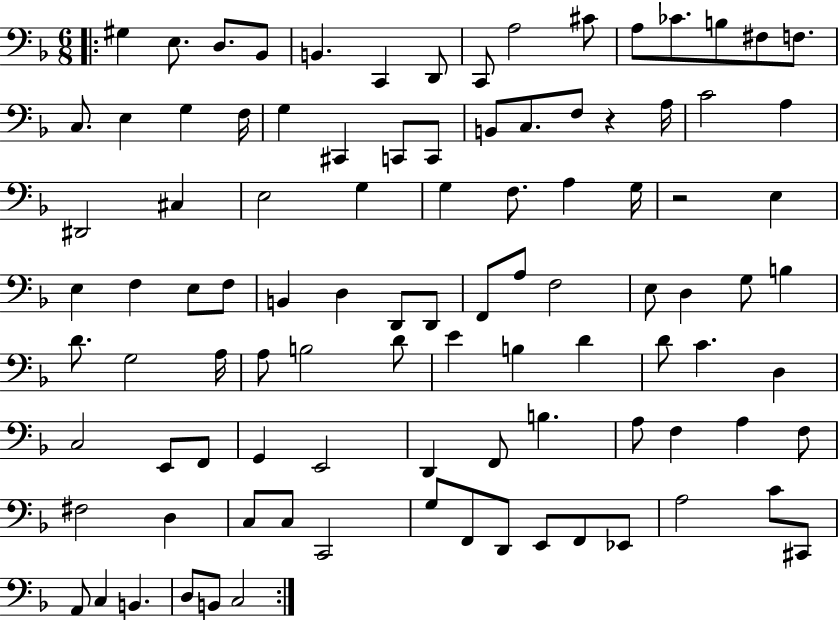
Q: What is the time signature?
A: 6/8